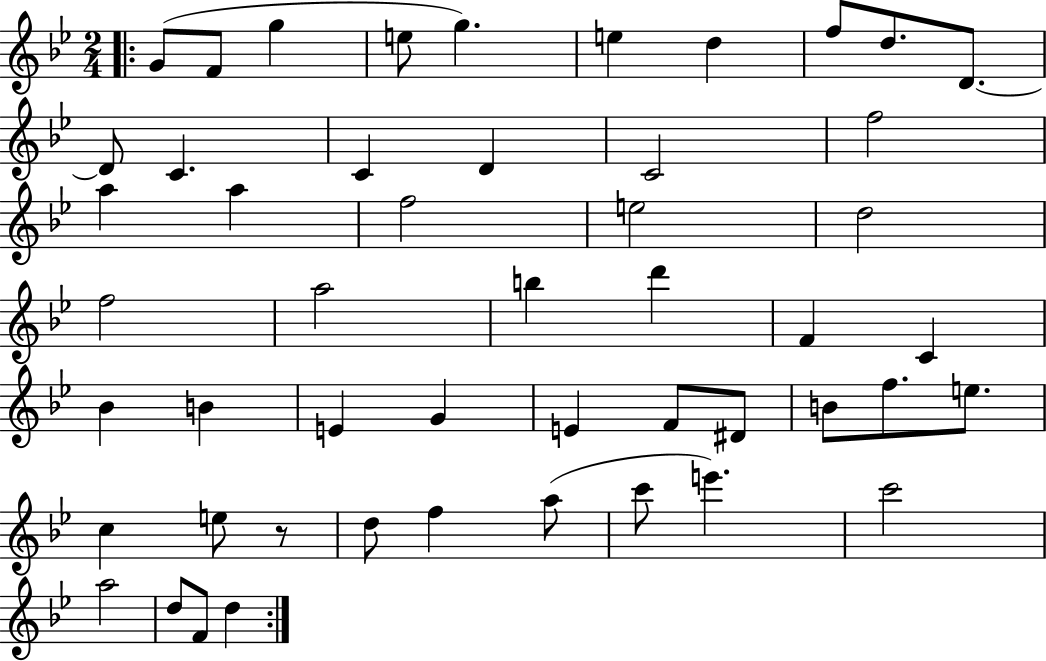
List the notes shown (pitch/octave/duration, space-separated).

G4/e F4/e G5/q E5/e G5/q. E5/q D5/q F5/e D5/e. D4/e. D4/e C4/q. C4/q D4/q C4/h F5/h A5/q A5/q F5/h E5/h D5/h F5/h A5/h B5/q D6/q F4/q C4/q Bb4/q B4/q E4/q G4/q E4/q F4/e D#4/e B4/e F5/e. E5/e. C5/q E5/e R/e D5/e F5/q A5/e C6/e E6/q. C6/h A5/h D5/e F4/e D5/q